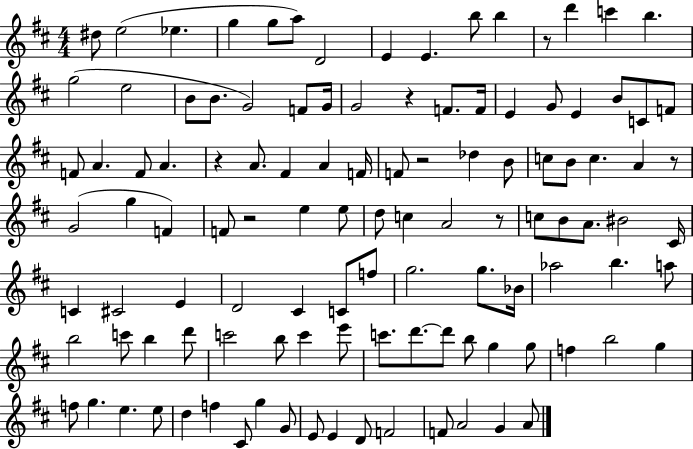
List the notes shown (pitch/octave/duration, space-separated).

D#5/e E5/h Eb5/q. G5/q G5/e A5/e D4/h E4/q E4/q. B5/e B5/q R/e D6/q C6/q B5/q. G5/h E5/h B4/e B4/e. G4/h F4/e G4/s G4/h R/q F4/e. F4/s E4/q G4/e E4/q B4/e C4/e F4/e F4/e A4/q. F4/e A4/q. R/q A4/e. F#4/q A4/q F4/s F4/e R/h Db5/q B4/e C5/e B4/e C5/q. A4/q R/e G4/h G5/q F4/q F4/e R/h E5/q E5/e D5/e C5/q A4/h R/e C5/e B4/e A4/e. B#4/h C#4/s C4/q C#4/h E4/q D4/h C#4/q C4/e F5/e G5/h. G5/e. Bb4/s Ab5/h B5/q. A5/e B5/h C6/e B5/q D6/e C6/h B5/e C6/q E6/e C6/e. D6/e. D6/e B5/e G5/q G5/e F5/q B5/h G5/q F5/e G5/q. E5/q. E5/e D5/q F5/q C#4/e G5/q G4/e E4/e E4/q D4/e F4/h F4/e A4/h G4/q A4/e